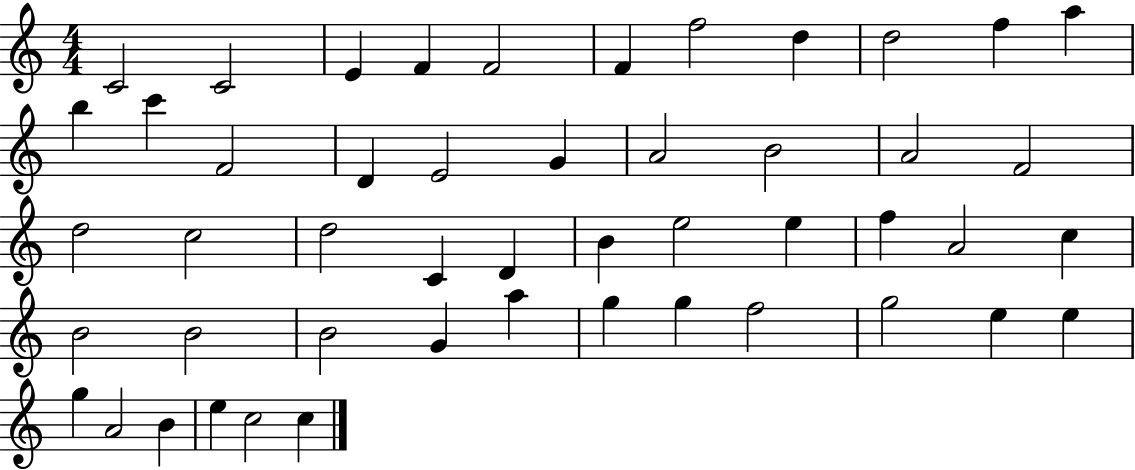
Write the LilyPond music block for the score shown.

{
  \clef treble
  \numericTimeSignature
  \time 4/4
  \key c \major
  c'2 c'2 | e'4 f'4 f'2 | f'4 f''2 d''4 | d''2 f''4 a''4 | \break b''4 c'''4 f'2 | d'4 e'2 g'4 | a'2 b'2 | a'2 f'2 | \break d''2 c''2 | d''2 c'4 d'4 | b'4 e''2 e''4 | f''4 a'2 c''4 | \break b'2 b'2 | b'2 g'4 a''4 | g''4 g''4 f''2 | g''2 e''4 e''4 | \break g''4 a'2 b'4 | e''4 c''2 c''4 | \bar "|."
}